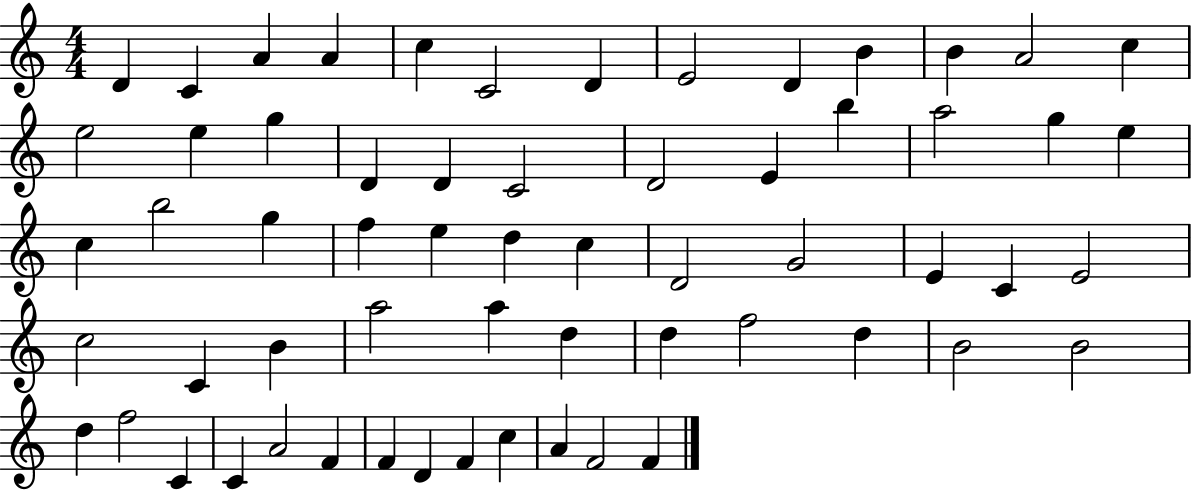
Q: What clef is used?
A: treble